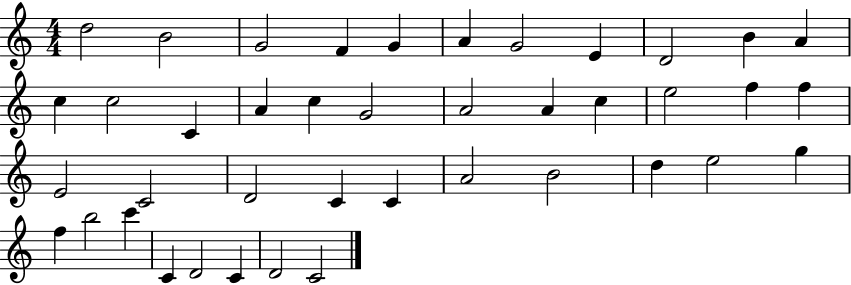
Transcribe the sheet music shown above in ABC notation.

X:1
T:
M:4/4
L:1/8
K:C
d4 B4 | G4 F2 G2 | A2 G4 E2 | D4 B2 A2 |
c2 c4 C2 | A2 c2 G4 | A4 A2 c2 | e4 f2 f2 |
E4 C4 | D4 C2 C2 | A4 B4 | d2 e4 g2 |
f2 b4 c'2 | C2 D4 C2 | D4 C4 |]